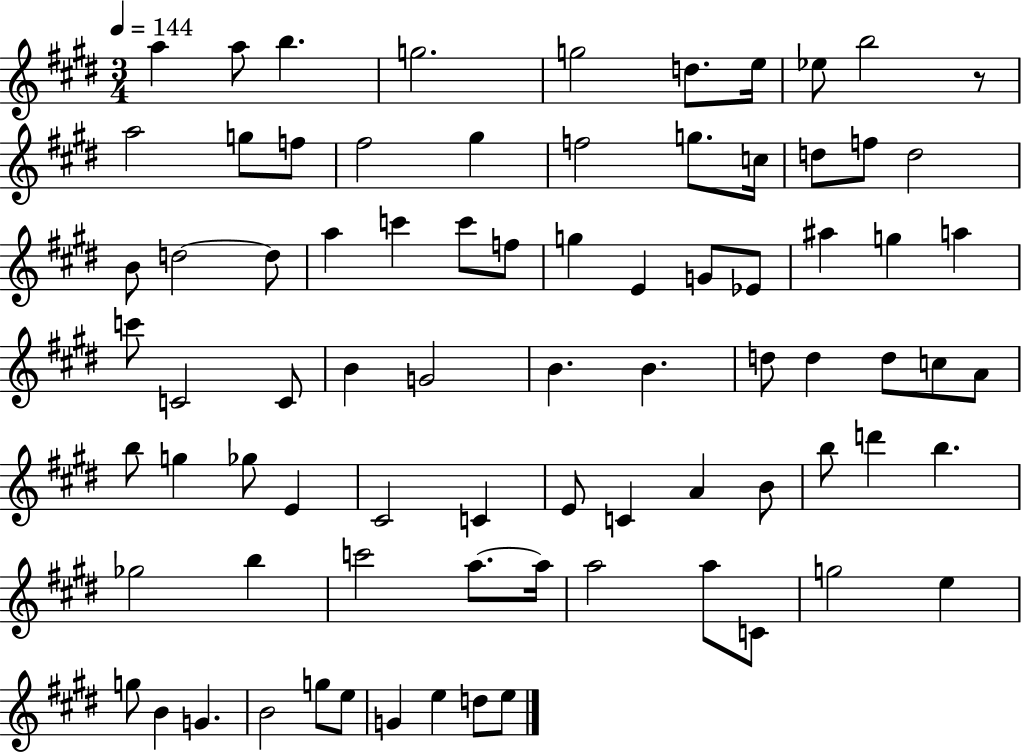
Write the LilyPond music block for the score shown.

{
  \clef treble
  \numericTimeSignature
  \time 3/4
  \key e \major
  \tempo 4 = 144
  a''4 a''8 b''4. | g''2. | g''2 d''8. e''16 | ees''8 b''2 r8 | \break a''2 g''8 f''8 | fis''2 gis''4 | f''2 g''8. c''16 | d''8 f''8 d''2 | \break b'8 d''2~ d''8 | a''4 c'''4 c'''8 f''8 | g''4 e'4 g'8 ees'8 | ais''4 g''4 a''4 | \break c'''8 c'2 c'8 | b'4 g'2 | b'4. b'4. | d''8 d''4 d''8 c''8 a'8 | \break b''8 g''4 ges''8 e'4 | cis'2 c'4 | e'8 c'4 a'4 b'8 | b''8 d'''4 b''4. | \break ges''2 b''4 | c'''2 a''8.~ a''16 | a''2 a''8 c'8 | g''2 e''4 | \break g''8 b'4 g'4. | b'2 g''8 e''8 | g'4 e''4 d''8 e''8 | \bar "|."
}